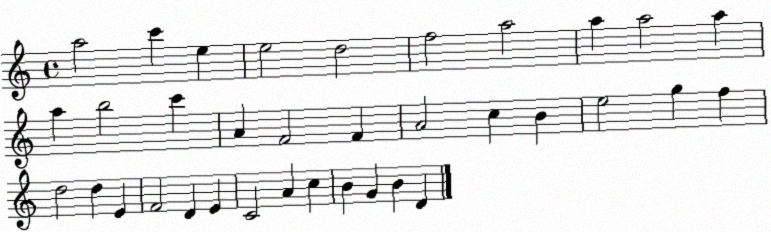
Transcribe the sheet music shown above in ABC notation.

X:1
T:
M:C
L:1/8
K:C
a4 c'2 e2 | e4 d4 | f4 a4 | a2 a4 a2 |
a2 b4 c'2 | A2 F4 F2 | A4 c2 B2 | e4 g2 f2 |
d4 d2 E2 | F4 D2 E2 | C4 A2 c2 | B2 G2 B2 D2 |]